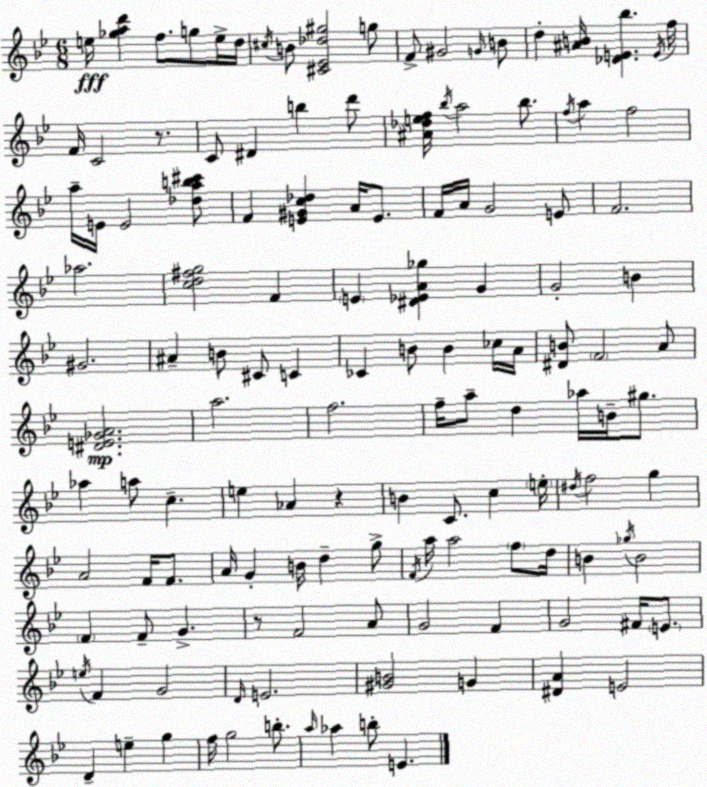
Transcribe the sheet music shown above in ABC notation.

X:1
T:
M:6/8
L:1/8
K:Bb
!fff!=e/2 [_gad']2 f3/2 =g !accent!=e/2 d/2 | {/^c/2} =B [^CE_d^g]4 =g | !accent!F ^G4 {=G/2} =B | .d2 [^A=B]/2 [_D=E_b]3 {/=E/2} f/2 |
F/2 C4 z3/2 | C ^D2 =b2 =d' | [^A_d=ef]/2 {/b/2} =a4 b3/2 | {/f/2} a2 f4 |
!tenuto!a/2 =E/2 =E4 [_da=b^c'] | F2 [=E^Gc_d]2 A/2 =E3/2 | F/2 A/2 G4 =E | F6 |
_a6 | [cd^fg]4 =F2 | =E2 [^D_EA_g]2 =G2 | .G4 =B2 |
^G6 | !tenuto!^A2 =B ^C =C2 | _C2 =B =B2 _c/2 A/2 | [^D=B] F4 A |
!mp![^D=E_GA]6 | a6 | f6 | !tenuto!f/2 !tenuto!a d2 _a/2 !tenuto!=B/2 ^g3/2 |
_a2 =a !tenuto!c3 | =e2 _A2 z2 | =B2 C3/2 c2 .=e/2 | {/^d/2} f4 g2 |
A4 F/2 F3/2 | A/2 .G2 =B/2 !tenuto!d2 !accent!g | {/F/2} a/2 a4 f d/2 | =B2 {/_g/2} =B4 |
F2 !tenuto!F !accent!G3 | z F4 A | G4 F2 | G4 ^F/2 =E3/2 |
{/=e/2} F2 G4 | {D/2} =E6 | [^G=B]4 =G2 | [^DA]2 =E4 |
!tenuto!D2 !tenuto!=e2 g2 | f/2 g4 .=b3/2 | {a/2} _a2 .=b =E3 |]